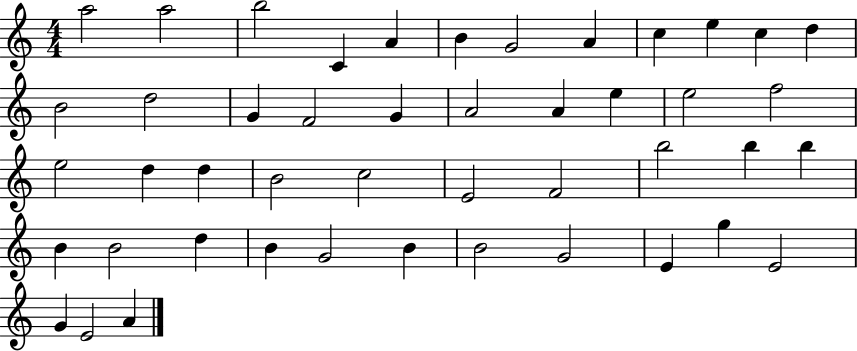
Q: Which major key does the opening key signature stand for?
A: C major